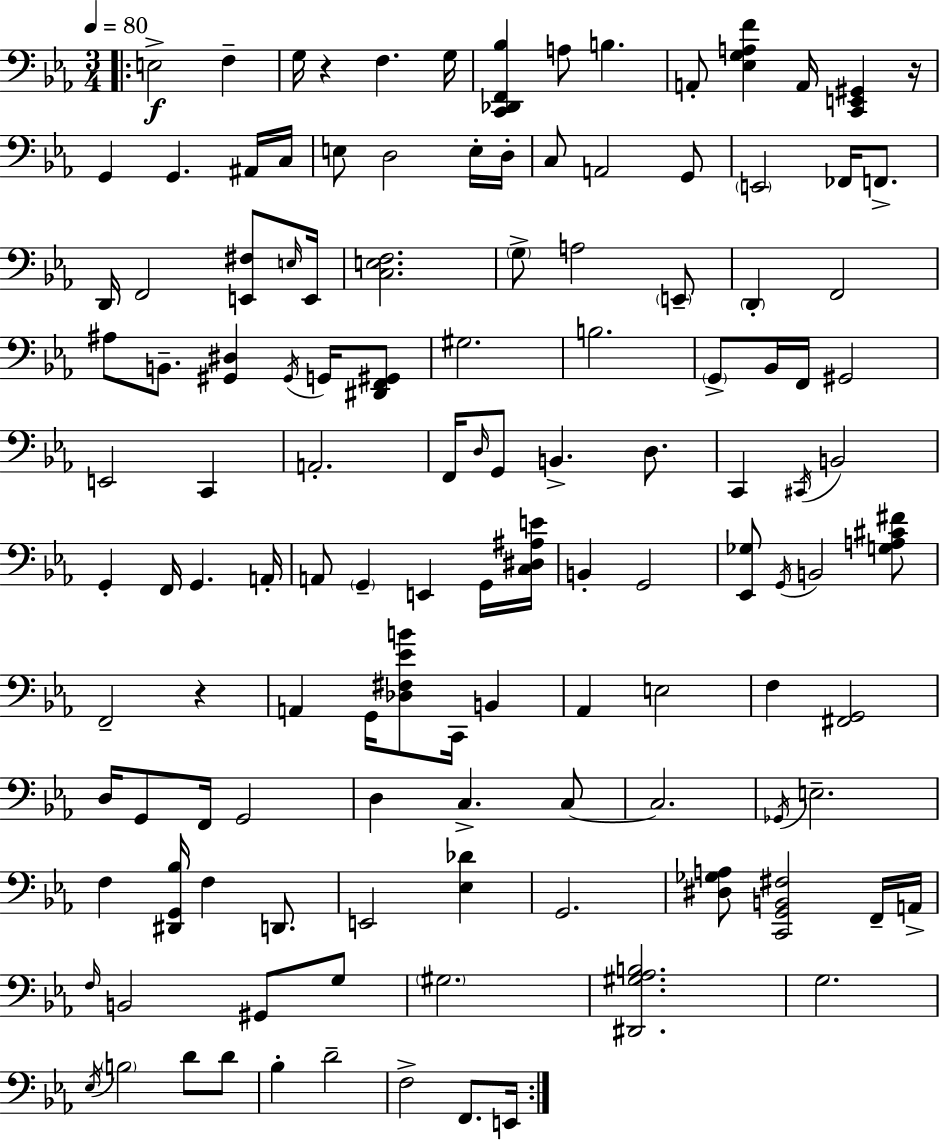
{
  \clef bass
  \numericTimeSignature
  \time 3/4
  \key c \minor
  \tempo 4 = 80
  \repeat volta 2 { \bar ".|:" e2->\f f4-- | g16 r4 f4. g16 | <c, des, f, bes>4 a8 b4. | a,8-. <ees g a f'>4 a,16 <c, e, gis,>4 r16 | \break g,4 g,4. ais,16 c16 | e8 d2 e16-. d16-. | c8 a,2 g,8 | \parenthesize e,2 fes,16 f,8.-> | \break d,16 f,2 <e, fis>8 \grace { e16 } e,16 | <c e f>2. | \parenthesize g8-> a2 \parenthesize e,8-- | \parenthesize d,4-. f,2 | \break ais8 b,8.-- <gis, dis>4 \acciaccatura { gis,16 } g,16 <dis, f, gis,>8 | gis2. | b2. | \parenthesize g,8-> bes,16 f,16 gis,2 | \break e,2 c,4 | a,2.-. | f,16 \grace { d16 } g,8 b,4.-> d8. | c,4 \acciaccatura { cis,16 } b,2 | \break g,4-. f,16 g,4. a,16-. | a,8 \parenthesize g,4-- e,4 g,16 <c dis ais e'>16 | b,4-. g,2 | <ees, ges>8 \acciaccatura { g,16 } b,2 <g a cis' fis'>8 | \break f,2-- r4 | a,4 g,16 <des fis ees' b'>8 c,16 b,4 | aes,4 e2 | f4 <fis, g,>2 | \break d16 g,8 f,16 g,2 | d4 c4.-> c8~ | c2. | \acciaccatura { ges,16 } e2.-- | \break f4 <dis, g, bes>16 f4 d,8. | e,2 <ees des'>4 | g,2. | <dis ges a>8 <c, g, b, fis>2 f,16-- a,16-> | \break \grace { f16 } b,2 gis,8 g8 | \parenthesize gis2. | <dis, gis aes b>2. | g2. | \break \acciaccatura { ees16 } \parenthesize b2 d'8 d'8 | bes4-. d'2-- | f2-> f,8. e,16 | }
}